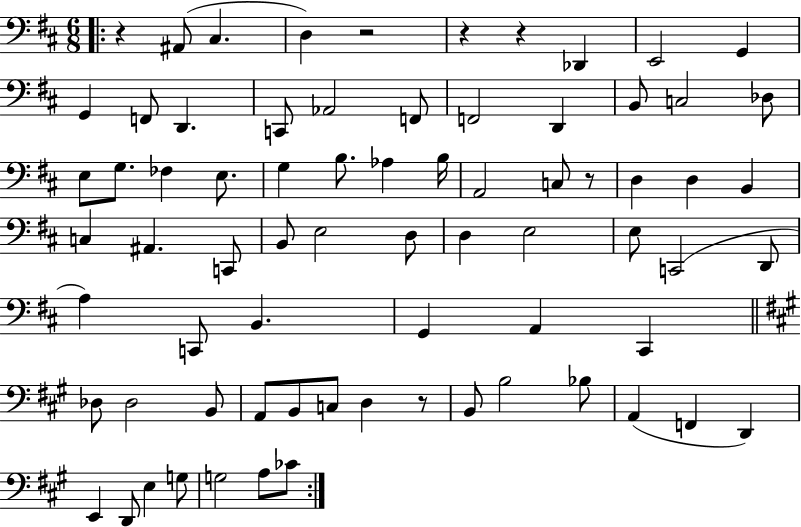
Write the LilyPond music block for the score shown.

{
  \clef bass
  \numericTimeSignature
  \time 6/8
  \key d \major
  \repeat volta 2 { \bar ".|:" r4 ais,8( cis4. | d4) r2 | r4 r4 des,4 | e,2 g,4 | \break g,4 f,8 d,4. | c,8 aes,2 f,8 | f,2 d,4 | b,8 c2 des8 | \break e8 g8. fes4 e8. | g4 b8. aes4 b16 | a,2 c8 r8 | d4 d4 b,4 | \break c4 ais,4. c,8 | b,8 e2 d8 | d4 e2 | e8 c,2( d,8 | \break a4) c,8 b,4. | g,4 a,4 cis,4 | \bar "||" \break \key a \major des8 des2 b,8 | a,8 b,8 c8 d4 r8 | b,8 b2 bes8 | a,4( f,4 d,4) | \break e,4 d,8 e4 g8 | g2 a8 ces'8 | }
}